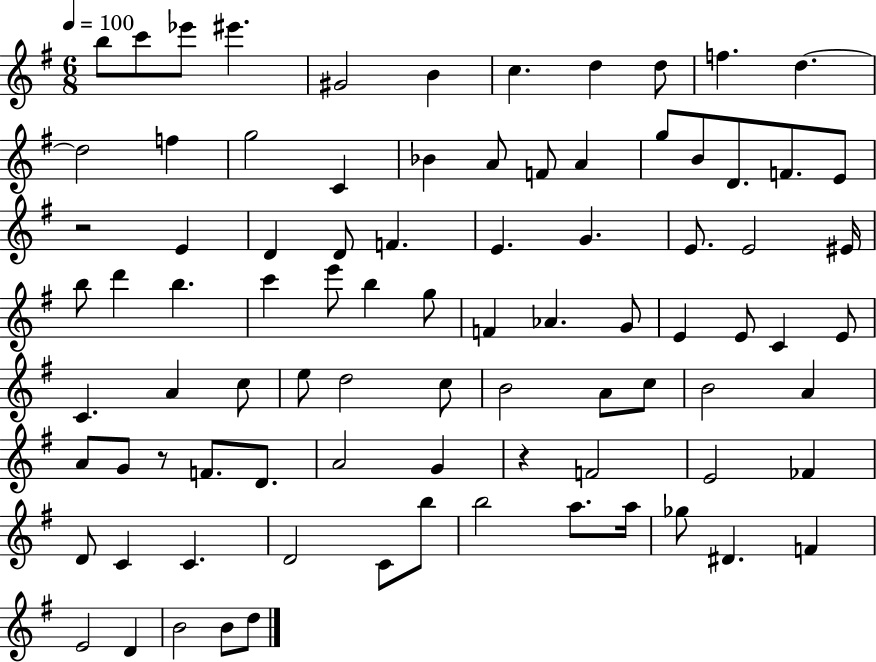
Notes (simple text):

B5/e C6/e Eb6/e E#6/q. G#4/h B4/q C5/q. D5/q D5/e F5/q. D5/q. D5/h F5/q G5/h C4/q Bb4/q A4/e F4/e A4/q G5/e B4/e D4/e. F4/e. E4/e R/h E4/q D4/q D4/e F4/q. E4/q. G4/q. E4/e. E4/h E#4/s B5/e D6/q B5/q. C6/q E6/e B5/q G5/e F4/q Ab4/q. G4/e E4/q E4/e C4/q E4/e C4/q. A4/q C5/e E5/e D5/h C5/e B4/h A4/e C5/e B4/h A4/q A4/e G4/e R/e F4/e. D4/e. A4/h G4/q R/q F4/h E4/h Fb4/q D4/e C4/q C4/q. D4/h C4/e B5/e B5/h A5/e. A5/s Gb5/e D#4/q. F4/q E4/h D4/q B4/h B4/e D5/e